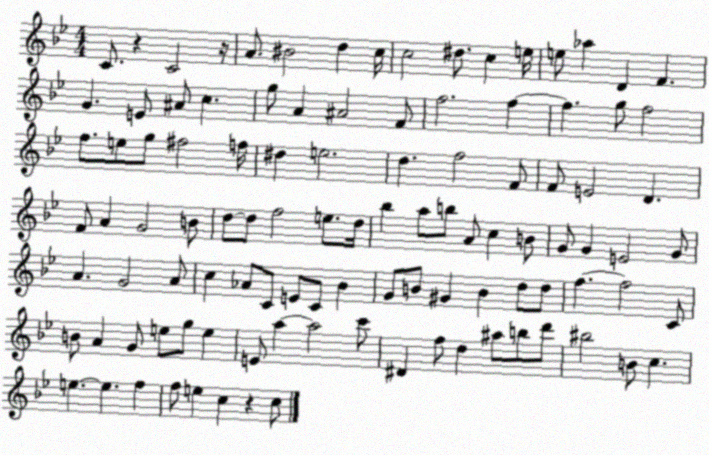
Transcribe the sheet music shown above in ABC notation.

X:1
T:
M:4/4
L:1/8
K:Bb
C3/2 z2 C4 z/2 | A3/2 ^B4 d2 c/2 | c4 ^d3/2 c2 =e/2 | =e _a2 D2 F3 |
G3 =E ^A c3 | g A2 ^A4 F | f6 f2- | f3 g f4 |
f3/2 =e g ^f4 =f/2 | ^d2 =e6 | d3 f4 F | F =E4 D3 |
F A2 G4 =B | d- d f4 =e3/2 d/2 | b2 a =b A c2 =B | G G2 =E4 G |
A3 G4 A | c2 _A C =E C B2 | G =B ^G2 =B2 d d | f3- f4 C |
=B A2 G =e g =e2 | =E a2- a4 c' | ^D2 f =d2 ^a =b =d' | ^b4 =B c3 |
=e3- =e3 f2 | f =e2 c2 z2 c |]